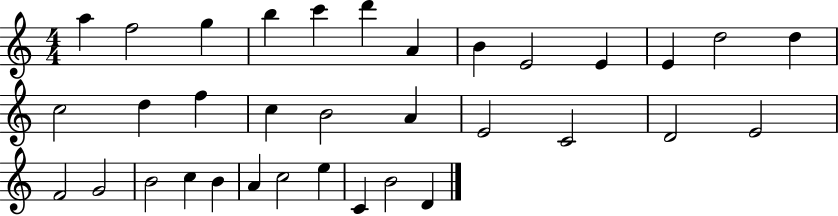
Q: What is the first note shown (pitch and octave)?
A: A5